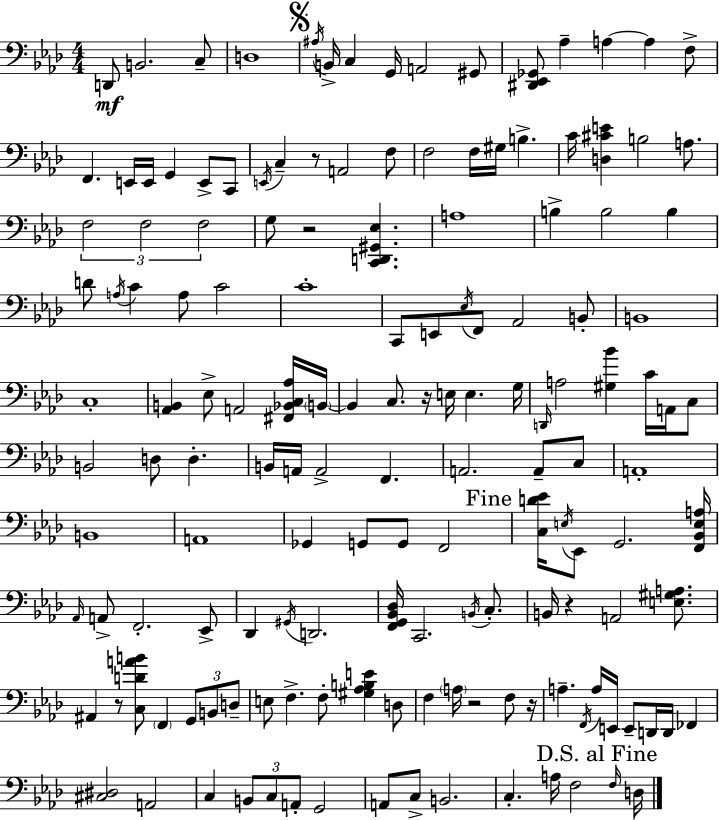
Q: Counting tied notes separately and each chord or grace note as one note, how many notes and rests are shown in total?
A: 152